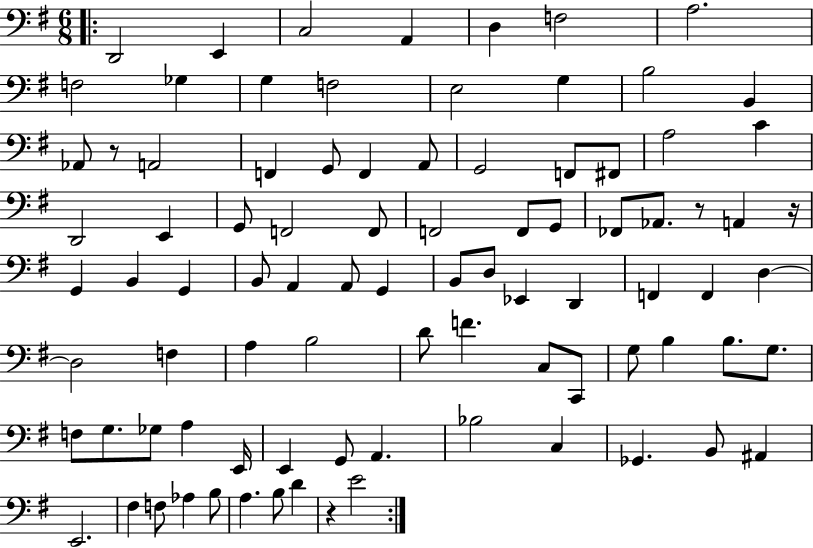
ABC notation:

X:1
T:
M:6/8
L:1/8
K:G clef=bass
|: D,,4 E,,2 | C,4 A,,2 | D,2 =F,4 | A,6 |
=F,4 _G,2 | G,2 =F,4 | E,4 G,2 | B,4 B,,2 |
_A,, z =A,,4 | =F,,2 G,, =F,,2 A,, | G,,4 =F,, ^F,, | A,4 C2 |
D,,4 E,,2 | G,, =F,,4 =F,, | =F,,4 =F,, G,, | _F,, _A,,3/2 z =A,,2 z/2 |
G,,2 B,,2 G,,2 | B,, A,,2 A,, G,,2 | B,, D, _E,,2 D,,2 | =F,,2 =F,,2 D,2- |
D,4 =F,2 | A,2 B,4 | D =F3 C, C,, | G, B,2 B,3/2 G,3/2 |
=F, G,3/2 _G, A,2 E,,/2 | E,,2 G,, A,,3 | _B,4 C,2 | _G,,3 B,, ^A,,2 |
E,,6 | F,2 =F, _A,2 B, | A,3 B, D2 | z2 E4 :|